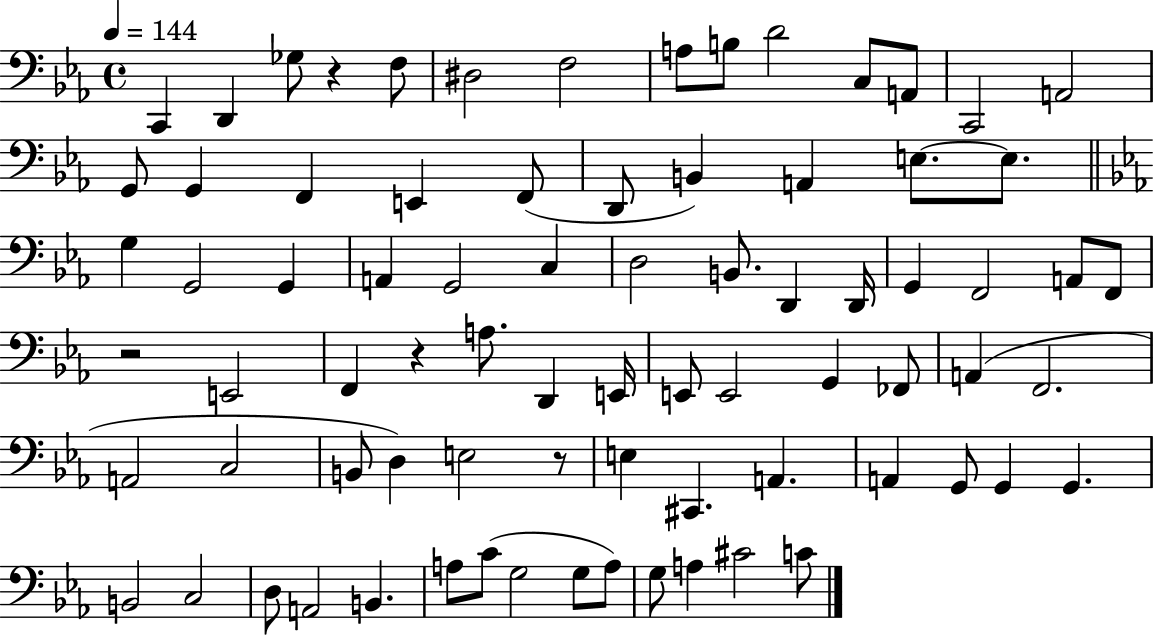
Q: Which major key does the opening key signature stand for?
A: Eb major